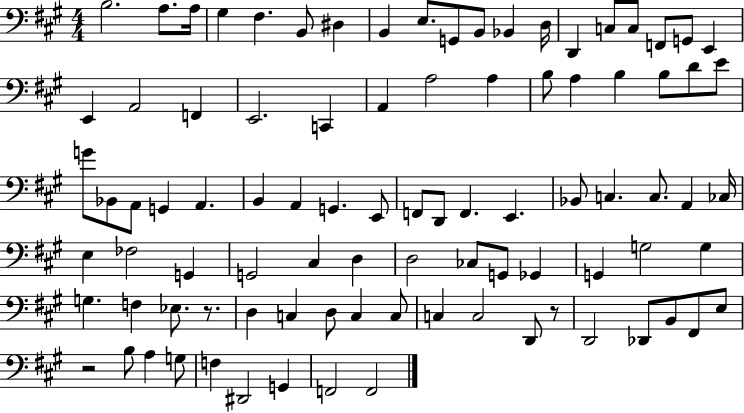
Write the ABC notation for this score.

X:1
T:
M:4/4
L:1/8
K:A clef=bass
B,6 A,3/2 A,/2 | G,2 F,3 B,, ^D,2 | B,,2 E,3/2 =G,, B,, _B,,2 D,/2 | D,,2 =C, =C, =F,, =G,, E,,2 |
E,,2 A,,4 =F,,2 | E,,6 =C,,2 | A,,2 A,4 A,2 | B, A,2 B,2 B, D E |
=G _B,, A,, =G,,2 A,,3 | B,,2 A,,2 =G,,3 E,, | =F,, D,, =F,,3 E,,3 | _B,, =C,3 =C,3/2 A,,2 _C,/2 |
E,2 _F,4 =G,,2 | =G,,4 C,2 D,2 | D,4 _C, =G,, _G,,2 | =G,,2 =G,4 =G,2 |
=G,3 =F,2 _E,3/2 z3/2 | D,2 =C,2 D, =C,2 =C, | =C,2 =C,4 D,, z | D,,4 _D,, B,, F,, E, |
z4 B, A,2 =G, | =F,2 ^D,,4 =G,,2 | =F,,4 =F,,4 |]